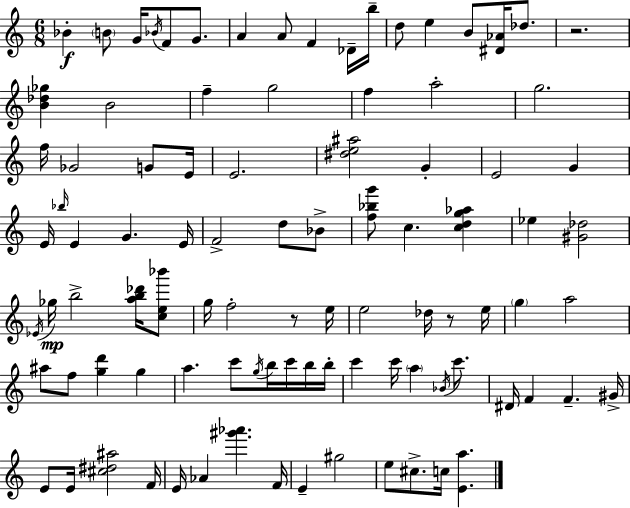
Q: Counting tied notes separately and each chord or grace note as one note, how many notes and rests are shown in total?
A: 95